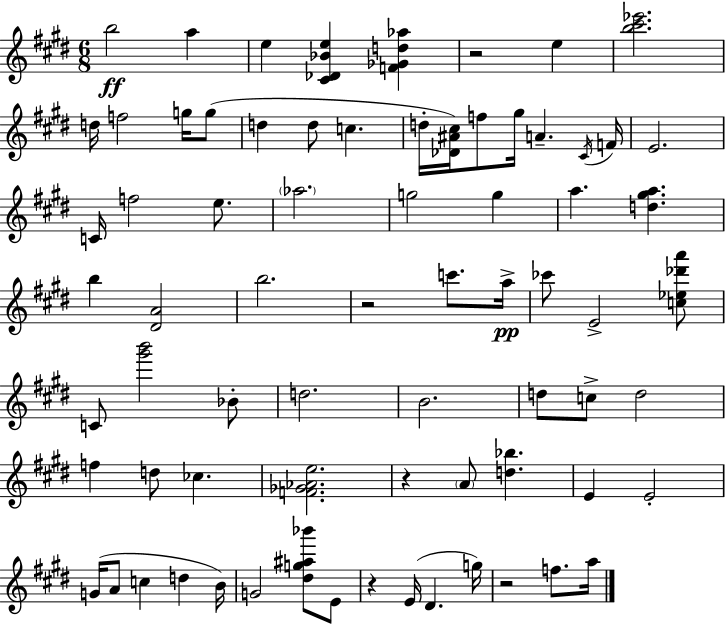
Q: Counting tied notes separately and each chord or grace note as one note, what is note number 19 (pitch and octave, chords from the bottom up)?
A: A4